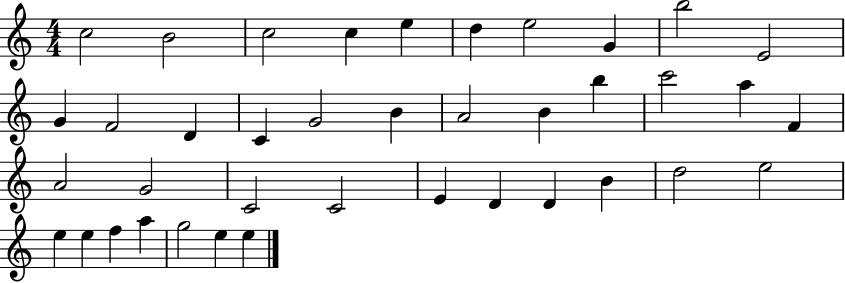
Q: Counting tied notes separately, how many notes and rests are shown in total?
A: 39